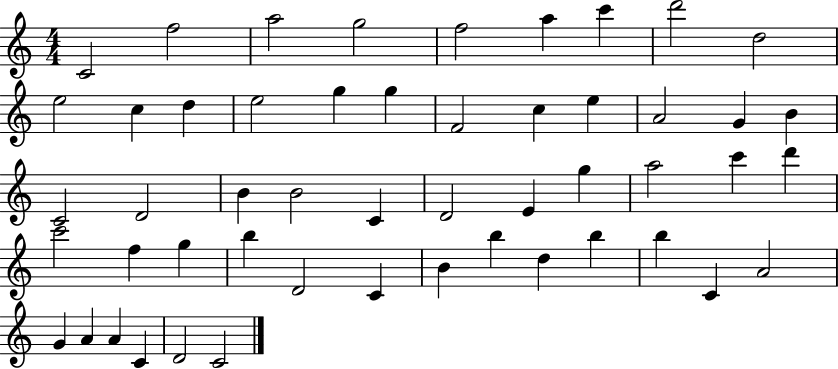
C4/h F5/h A5/h G5/h F5/h A5/q C6/q D6/h D5/h E5/h C5/q D5/q E5/h G5/q G5/q F4/h C5/q E5/q A4/h G4/q B4/q C4/h D4/h B4/q B4/h C4/q D4/h E4/q G5/q A5/h C6/q D6/q C6/h F5/q G5/q B5/q D4/h C4/q B4/q B5/q D5/q B5/q B5/q C4/q A4/h G4/q A4/q A4/q C4/q D4/h C4/h